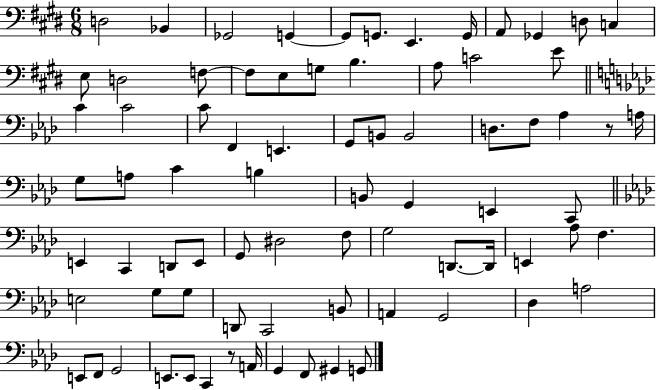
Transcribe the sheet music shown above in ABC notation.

X:1
T:
M:6/8
L:1/8
K:E clef=bass
=D,4 _B,,2 | _G,,4 =G,,2- | =G,, =G,,3/2 E,,3 =G,,/2 | A,, _G,,2 =D, =C,2 |
E, =D,4 =F,- | =F, E, =G, B,3 | A, =C4 E ||
K:Ab clef=bass
C2 C4 | C F,,2 =E,,3 | G,, =B,, =B,,4 | =D,3/2 F, A,2 z =A,/2 |
G, =A, C2 =B,2 | =B,, G,,2 =E,,2 C,, ||
K:Fm clef=bass
=E,,2 C,,2 =D,, =E,, | G,, ^D,4 F, | G,4 =D,,3/2- =D,,/2 | =E,,2 A, F,3 |
=E,4 G, G, | =D,, C,,4 =B,, | =A,,2 G,,4 | D,2 =A,4 |
=E,, F,, G,,4 | =E,,3/2 =E,, C,,2 z =A,,/2 | G,,2 F,, ^G,,2 =G,, |]